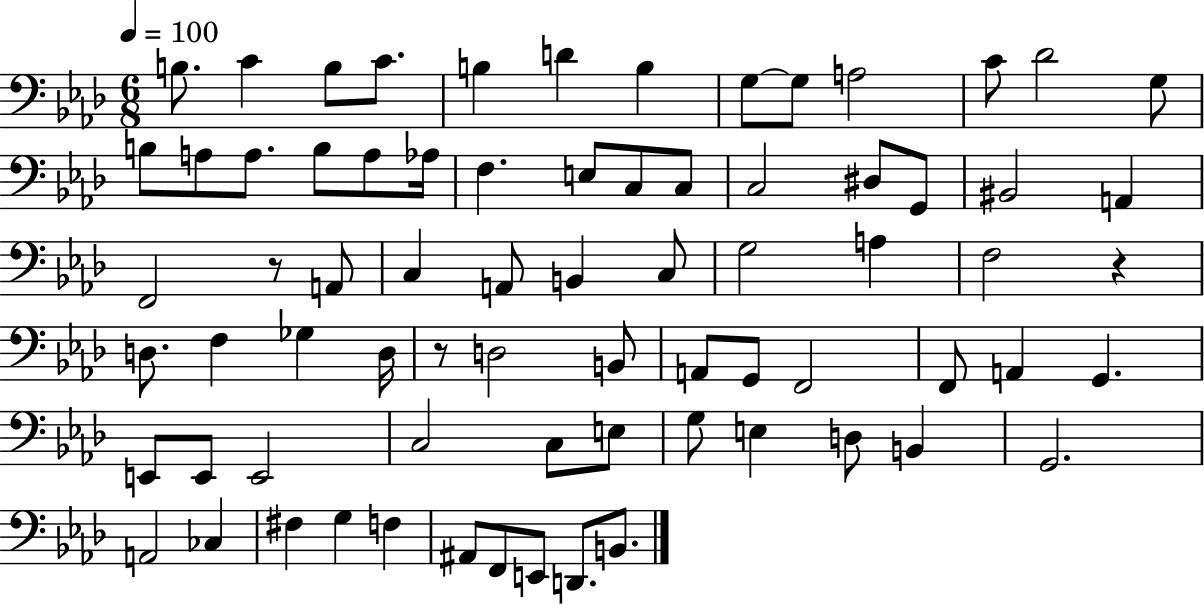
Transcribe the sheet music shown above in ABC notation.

X:1
T:
M:6/8
L:1/8
Q:1/4=100
K:Ab clef=bass
=B,3/2 C2 =B, C3/2 | =B,2 =D2 =B,2 | G,- G, =A,4 | C D4 G, |
=B, =A, =A,3/2 =B, =A, _A,/2 | F,3 =E, C, C, | C,4 ^D, G,, | ^B,,4 =A,,2 |
F,,4 z =A,, | C,2 =A,, =B,,2 C, | G,4 =A,2 | F,4 z2 |
=D,3/2 F,2 _G,2 =D,/2 | z =D,4 =B,, | =A,, G,, F,,4 | F,, =A,,2 G,,3 |
=E,, =E,, =E,,4 | C,4 C, =E, | G, =E,2 =D, =B,,2 | G,,6 |
=A,,4 _C,2 | ^F,2 G,2 =F,2 | ^A,, F,, =E,, =D,,3/2 =B,,3/2 |]